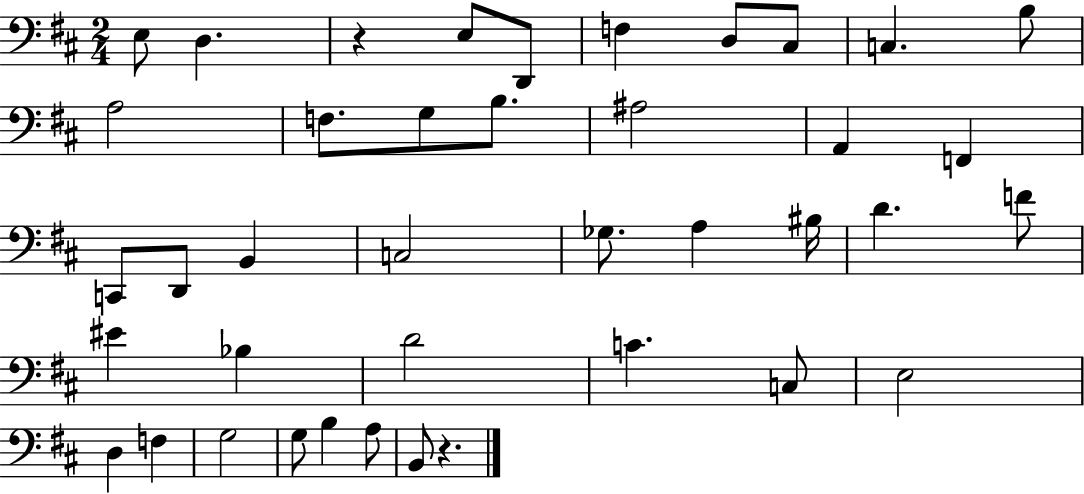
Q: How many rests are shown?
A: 2